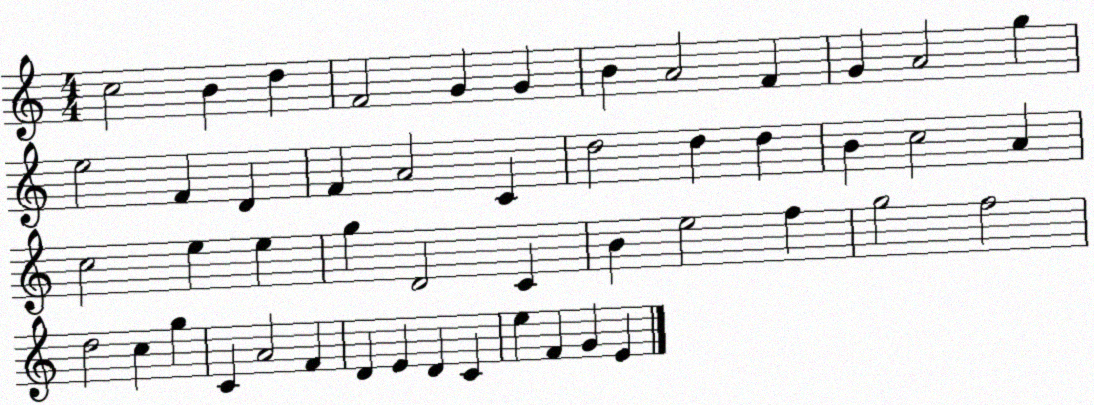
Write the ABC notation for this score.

X:1
T:
M:4/4
L:1/8
K:C
c4 B2 d2 | F4 G2 G2 | B2 A4 F2 | G2 A4 g2 |
e4 F2 D2 | F2 A4 C2 | d4 d2 d2 | B2 c4 A2 |
c4 e2 e2 | g2 D4 C2 | B2 e4 f2 | g4 f4 |
d4 c2 g2 | C2 A4 F2 | D2 E2 D2 C2 | e2 F2 G2 E2 |]